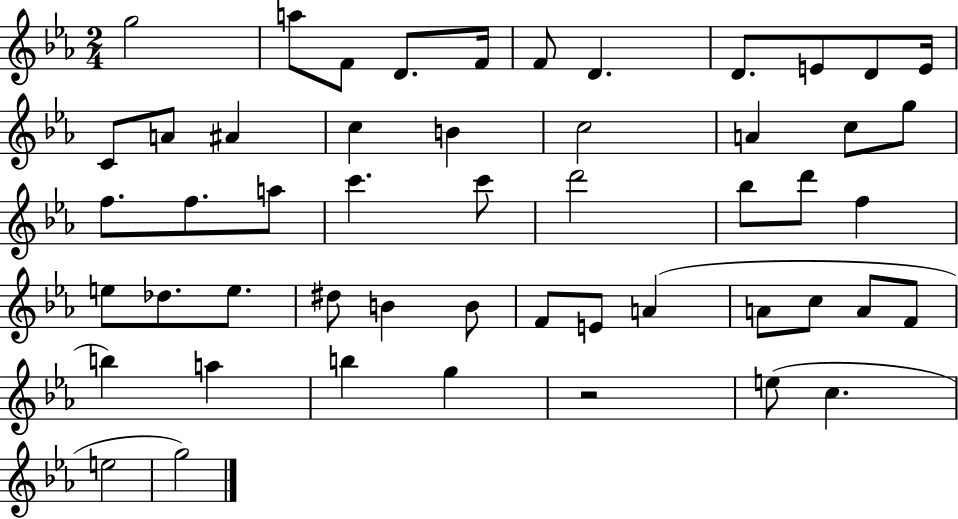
{
  \clef treble
  \numericTimeSignature
  \time 2/4
  \key ees \major
  g''2 | a''8 f'8 d'8. f'16 | f'8 d'4. | d'8. e'8 d'8 e'16 | \break c'8 a'8 ais'4 | c''4 b'4 | c''2 | a'4 c''8 g''8 | \break f''8. f''8. a''8 | c'''4. c'''8 | d'''2 | bes''8 d'''8 f''4 | \break e''8 des''8. e''8. | dis''8 b'4 b'8 | f'8 e'8 a'4( | a'8 c''8 a'8 f'8 | \break b''4) a''4 | b''4 g''4 | r2 | e''8( c''4. | \break e''2 | g''2) | \bar "|."
}